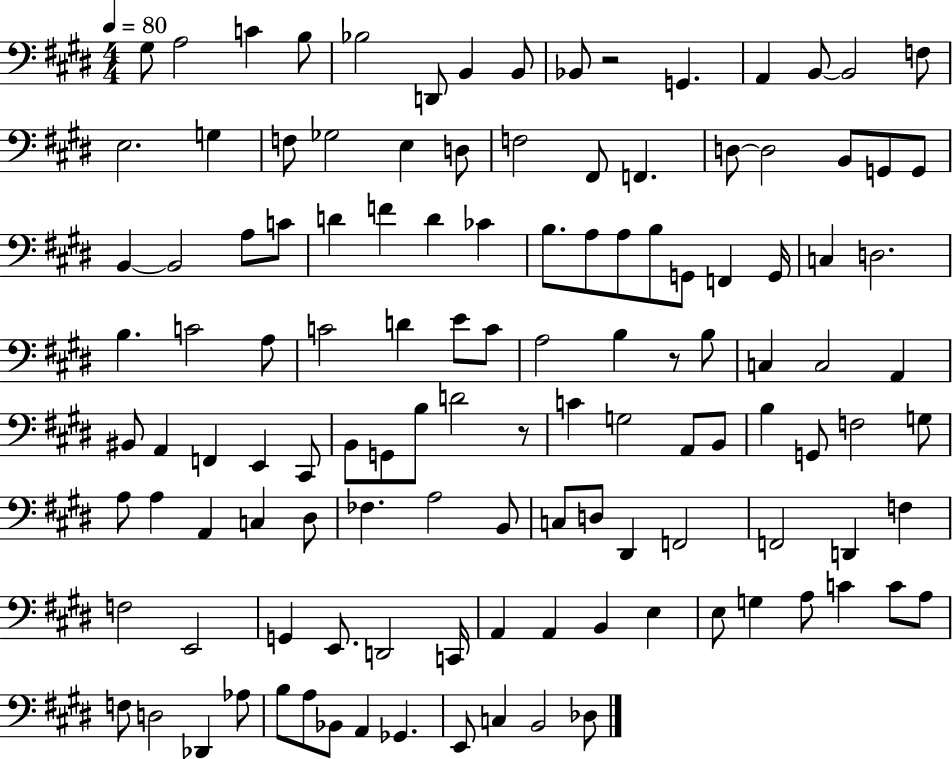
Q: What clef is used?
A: bass